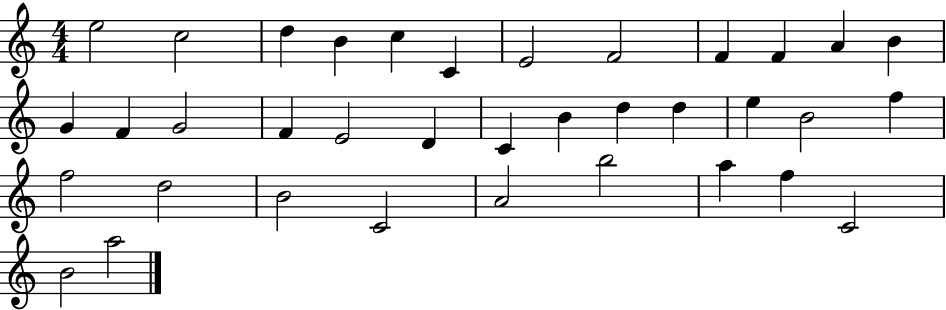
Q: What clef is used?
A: treble